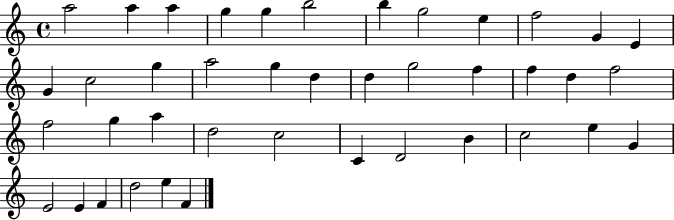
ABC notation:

X:1
T:
M:C
L:1/8
K:C
a4 a2 a2 | g2 g2 b4 | b2 g4 e2 | f4 G2 E2 |
G2 c4 g2 | a4 g2 d2 | d2 g4 f2 | f2 d2 f4 |
f4 g2 a2 | d4 c4 | C2 D4 B2 | c4 e2 G2 |
E4 E2 F2 | d4 e2 F2 |]